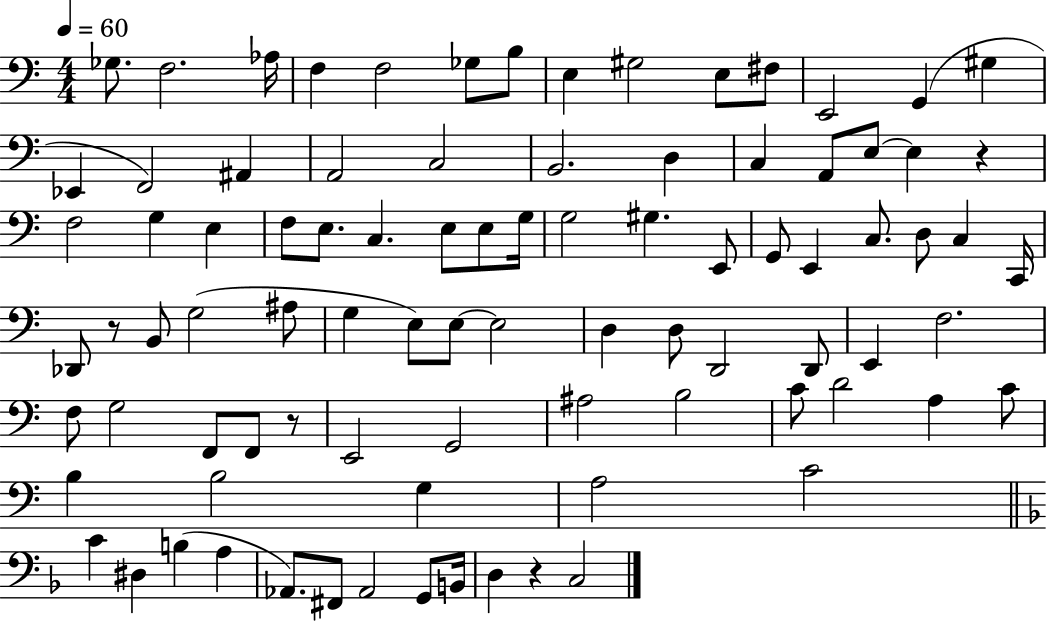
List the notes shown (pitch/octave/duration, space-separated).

Gb3/e. F3/h. Ab3/s F3/q F3/h Gb3/e B3/e E3/q G#3/h E3/e F#3/e E2/h G2/q G#3/q Eb2/q F2/h A#2/q A2/h C3/h B2/h. D3/q C3/q A2/e E3/e E3/q R/q F3/h G3/q E3/q F3/e E3/e. C3/q. E3/e E3/e G3/s G3/h G#3/q. E2/e G2/e E2/q C3/e. D3/e C3/q C2/s Db2/e R/e B2/e G3/h A#3/e G3/q E3/e E3/e E3/h D3/q D3/e D2/h D2/e E2/q F3/h. F3/e G3/h F2/e F2/e R/e E2/h G2/h A#3/h B3/h C4/e D4/h A3/q C4/e B3/q B3/h G3/q A3/h C4/h C4/q D#3/q B3/q A3/q Ab2/e. F#2/e Ab2/h G2/e B2/s D3/q R/q C3/h